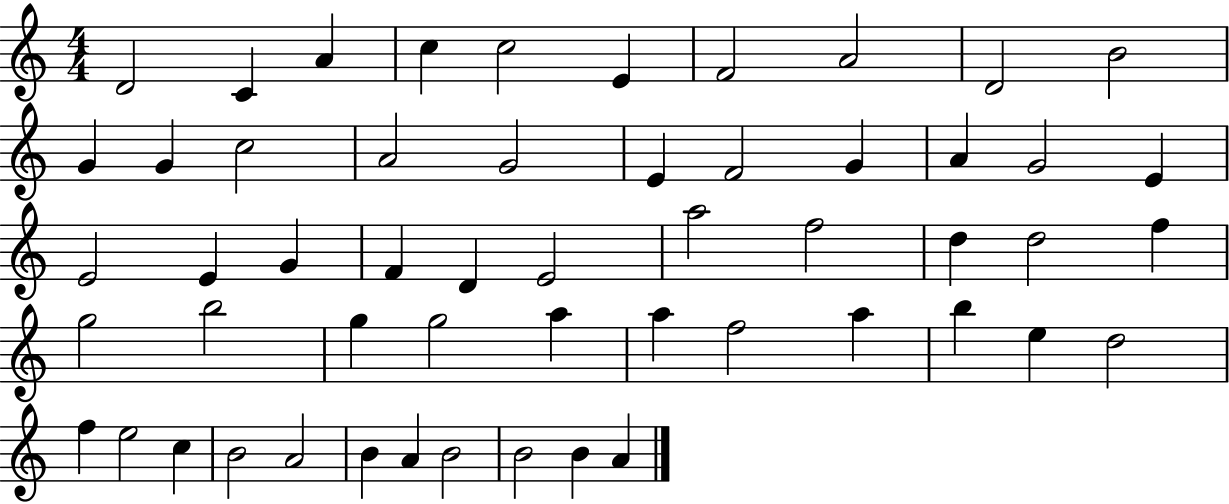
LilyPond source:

{
  \clef treble
  \numericTimeSignature
  \time 4/4
  \key c \major
  d'2 c'4 a'4 | c''4 c''2 e'4 | f'2 a'2 | d'2 b'2 | \break g'4 g'4 c''2 | a'2 g'2 | e'4 f'2 g'4 | a'4 g'2 e'4 | \break e'2 e'4 g'4 | f'4 d'4 e'2 | a''2 f''2 | d''4 d''2 f''4 | \break g''2 b''2 | g''4 g''2 a''4 | a''4 f''2 a''4 | b''4 e''4 d''2 | \break f''4 e''2 c''4 | b'2 a'2 | b'4 a'4 b'2 | b'2 b'4 a'4 | \break \bar "|."
}